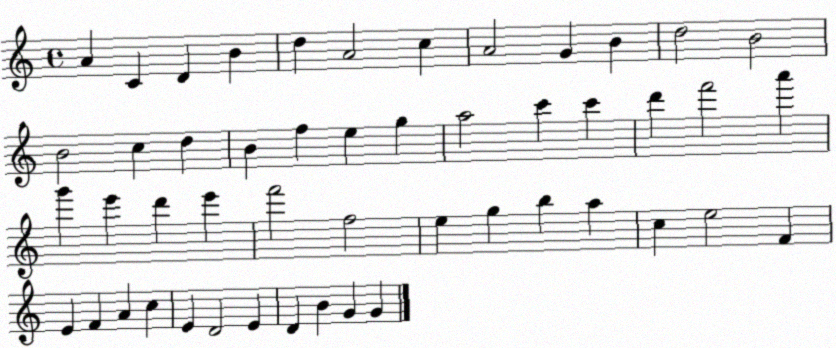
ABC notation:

X:1
T:
M:C
L:1/8
K:C
A2 C2 D2 B2 | d2 A4 c2 | A4 G2 B2 | d4 B4 |
B4 c2 d2 | B2 f2 e2 g2 | a4 c'2 c'2 | d'2 f'4 a'2 |
g'2 e'2 d'2 e'2 | f'4 f4 | e2 g2 b2 a2 | c2 e4 F2 |
E2 F2 A2 c2 | E2 D4 E2 | D2 B2 G2 G2 |]